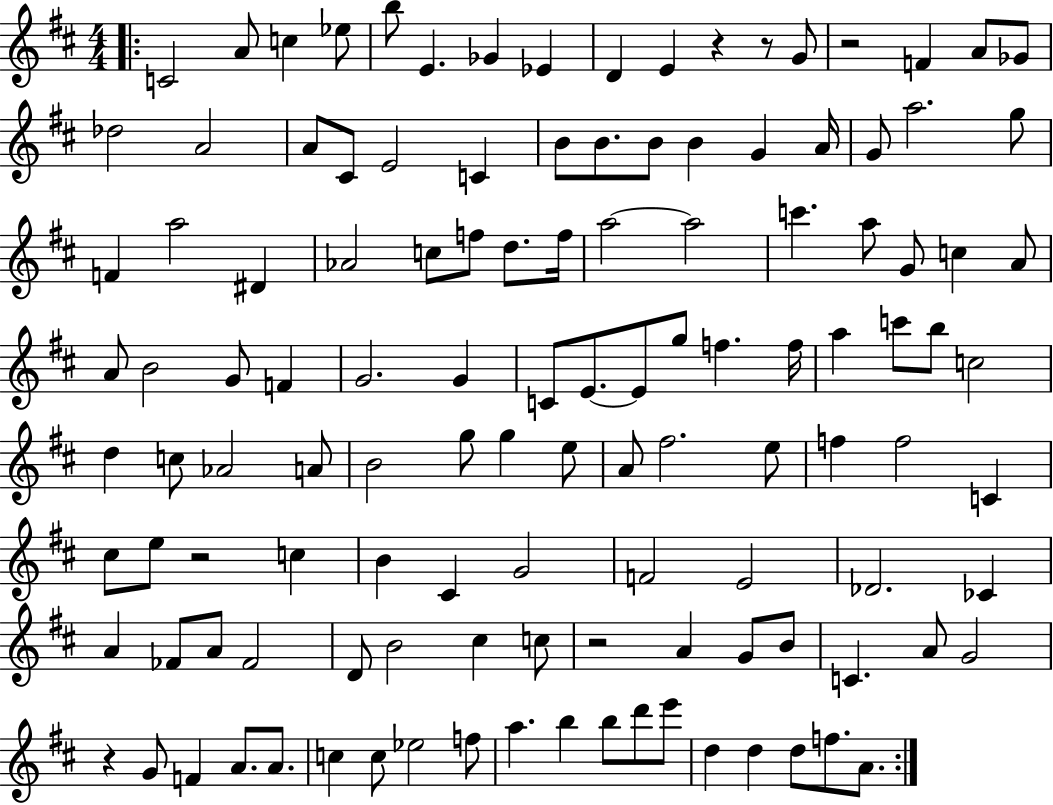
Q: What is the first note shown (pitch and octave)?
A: C4